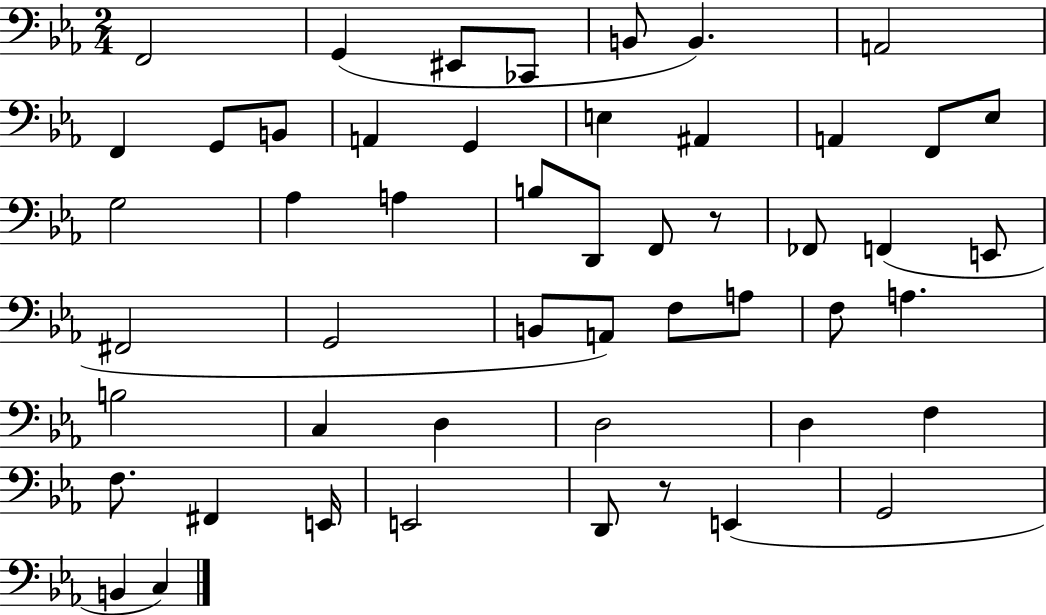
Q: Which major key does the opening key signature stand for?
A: Eb major